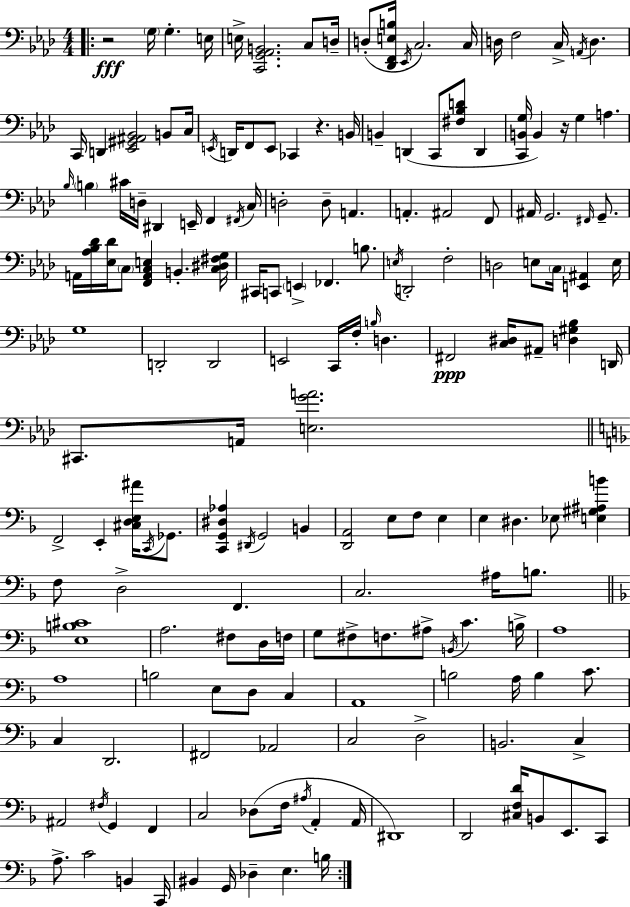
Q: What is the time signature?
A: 4/4